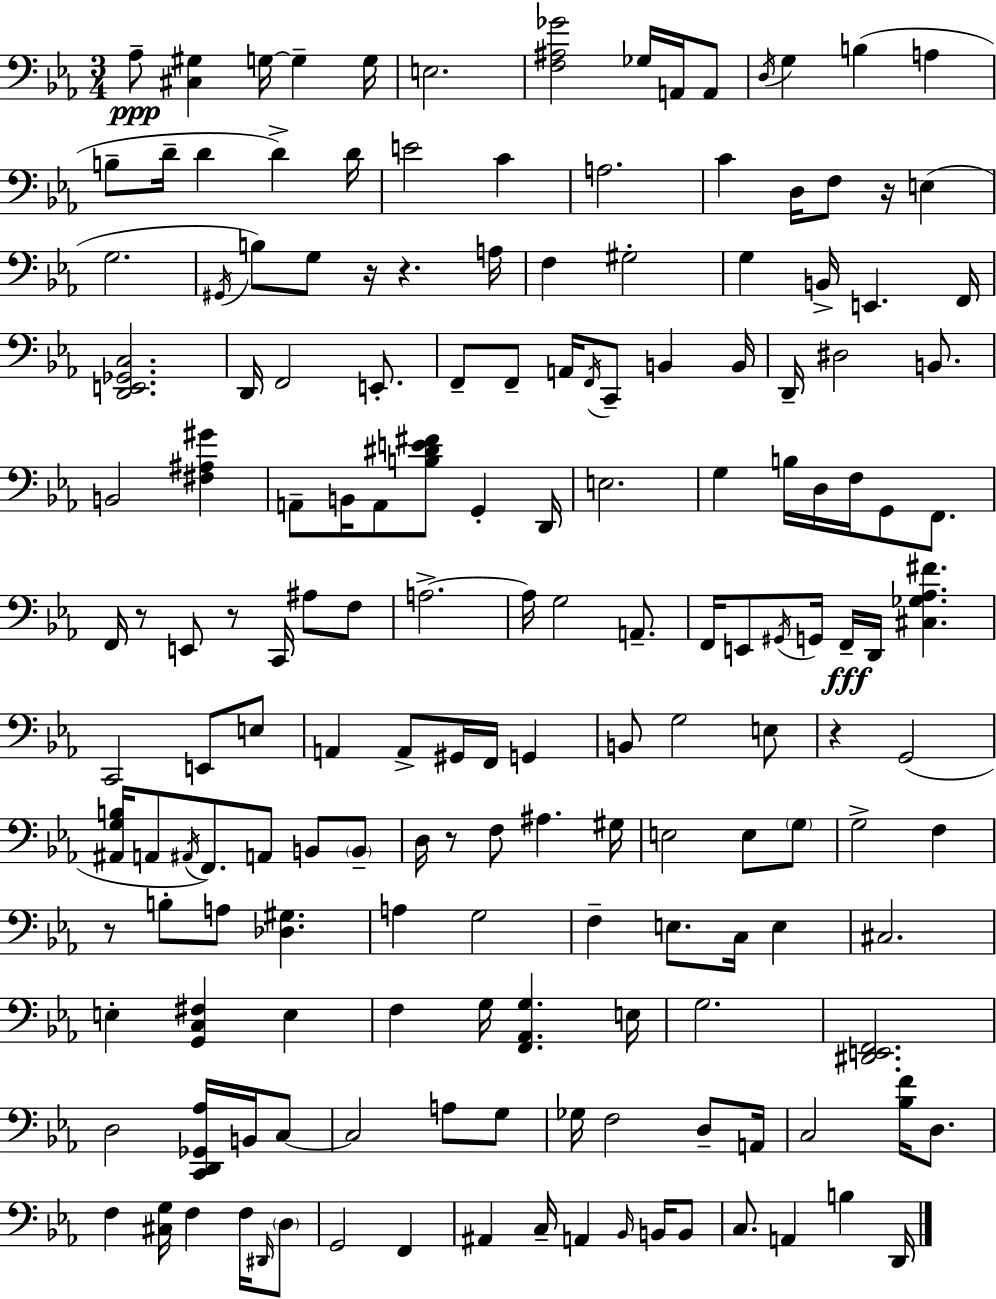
Ab3/e [C#3,G#3]/q G3/s G3/q G3/s E3/h. [F3,A#3,Gb4]/h Gb3/s A2/s A2/e {D3/s} G3/q B3/q A3/q B3/e D4/s D4/q D4/q D4/s E4/h C4/q A3/h. C4/q D3/s F3/e R/s E3/q G3/h. {G#2/s} B3/e G3/e R/s R/q. A3/s F3/q G#3/h G3/q B2/s E2/q. F2/s [D2,E2,Gb2,C3]/h. D2/s F2/h E2/e. F2/e F2/e A2/s {F2/s} C2/e B2/q B2/s D2/s D#3/h B2/e. B2/h [F#3,A#3,G#4]/q A2/e B2/s A2/e [B3,D#4,E4,F#4]/e G2/q D2/s E3/h. G3/q B3/s D3/s F3/s G2/e F2/e. F2/s R/e E2/e R/e C2/s A#3/e F3/e A3/h. A3/s G3/h A2/e. F2/s E2/e {G#2/s} G2/s F2/s D2/s [C#3,Gb3,Ab3,F#4]/q. C2/h E2/e E3/e A2/q A2/e G#2/s F2/s G2/q B2/e G3/h E3/e R/q G2/h [A#2,G3,B3]/s A2/e {A#2/s} F2/e. A2/e B2/e B2/e D3/s R/e F3/e A#3/q. G#3/s E3/h E3/e G3/e G3/h F3/q R/e B3/e A3/e [Db3,G#3]/q. A3/q G3/h F3/q E3/e. C3/s E3/q C#3/h. E3/q [G2,C3,F#3]/q E3/q F3/q G3/s [F2,Ab2,G3]/q. E3/s G3/h. [D#2,E2,F2]/h. D3/h [C2,D2,Gb2,Ab3]/s B2/s C3/e C3/h A3/e G3/e Gb3/s F3/h D3/e A2/s C3/h [Bb3,F4]/s D3/e. F3/q [C#3,G3]/s F3/q F3/s {D#2/s} D3/e G2/h F2/q A#2/q C3/s A2/q {Bb2/s} B2/s B2/e C3/e. A2/q B3/q D2/s